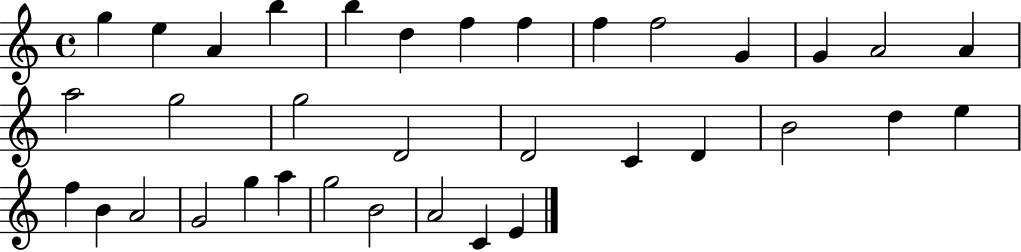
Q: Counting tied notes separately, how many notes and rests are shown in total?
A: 35